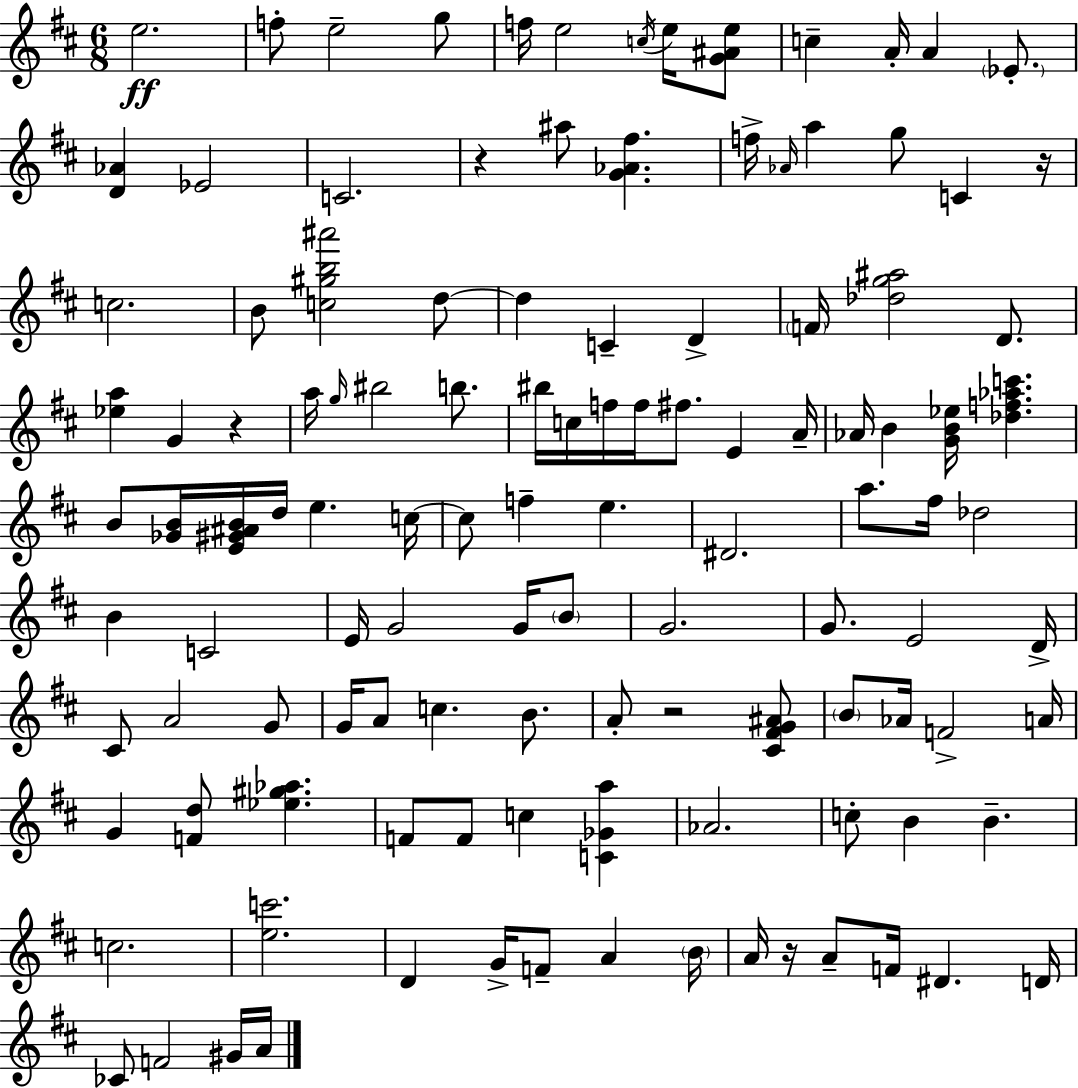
{
  \clef treble
  \numericTimeSignature
  \time 6/8
  \key d \major
  e''2.\ff | f''8-. e''2-- g''8 | f''16 e''2 \acciaccatura { c''16 } e''16 <g' ais' e''>8 | c''4-- a'16-. a'4 \parenthesize ees'8.-. | \break <d' aes'>4 ees'2 | c'2. | r4 ais''8 <g' aes' fis''>4. | f''16-> \grace { aes'16 } a''4 g''8 c'4 r16 | \break c''2. | b'8 <c'' gis'' b'' ais'''>2 d''8~ | d''4 c'4-- d'4-> | \parenthesize f'16 <des'' g'' ais''>2 d'8. | \break <ees'' a''>4 g'4 r4 | a''16 \grace { g''16 } bis''2 b''8. | bis''16 c''16 f''16 f''16 fis''8. e'4 a'16-- | aes'16 b'4 <g' b' ees''>16 <des'' f'' aes'' c'''>4. | \break b'8 <ges' b'>16 <e' gis' ais' b'>16 d''16 e''4. c''16~ | c''8 f''4-- e''4. | dis'2. | a''8. fis''16 des''2 | \break b'4 c'2 | e'16 g'2 g'16 \parenthesize b'8 | g'2. | g'8. e'2 d'16-> | \break cis'8 a'2 g'8 | g'16 a'8 c''4. b'8. | a'8-. r2 <cis' fis' g' ais'>8 | \parenthesize b'8 aes'16 f'2-> a'16 | \break g'4 <f' d''>8 <ees'' gis'' aes''>4. | f'8 f'8 c''4 <c' ges' a''>4 | aes'2. | c''8-. b'4 b'4.-- | \break c''2. | <e'' c'''>2. | d'4 g'16-> f'8-- a'4 \parenthesize b'16 | a'16 r16 a'8-- f'16 dis'4. d'16 | \break ces'8 f'2 gis'16 a'16 | \bar "|."
}